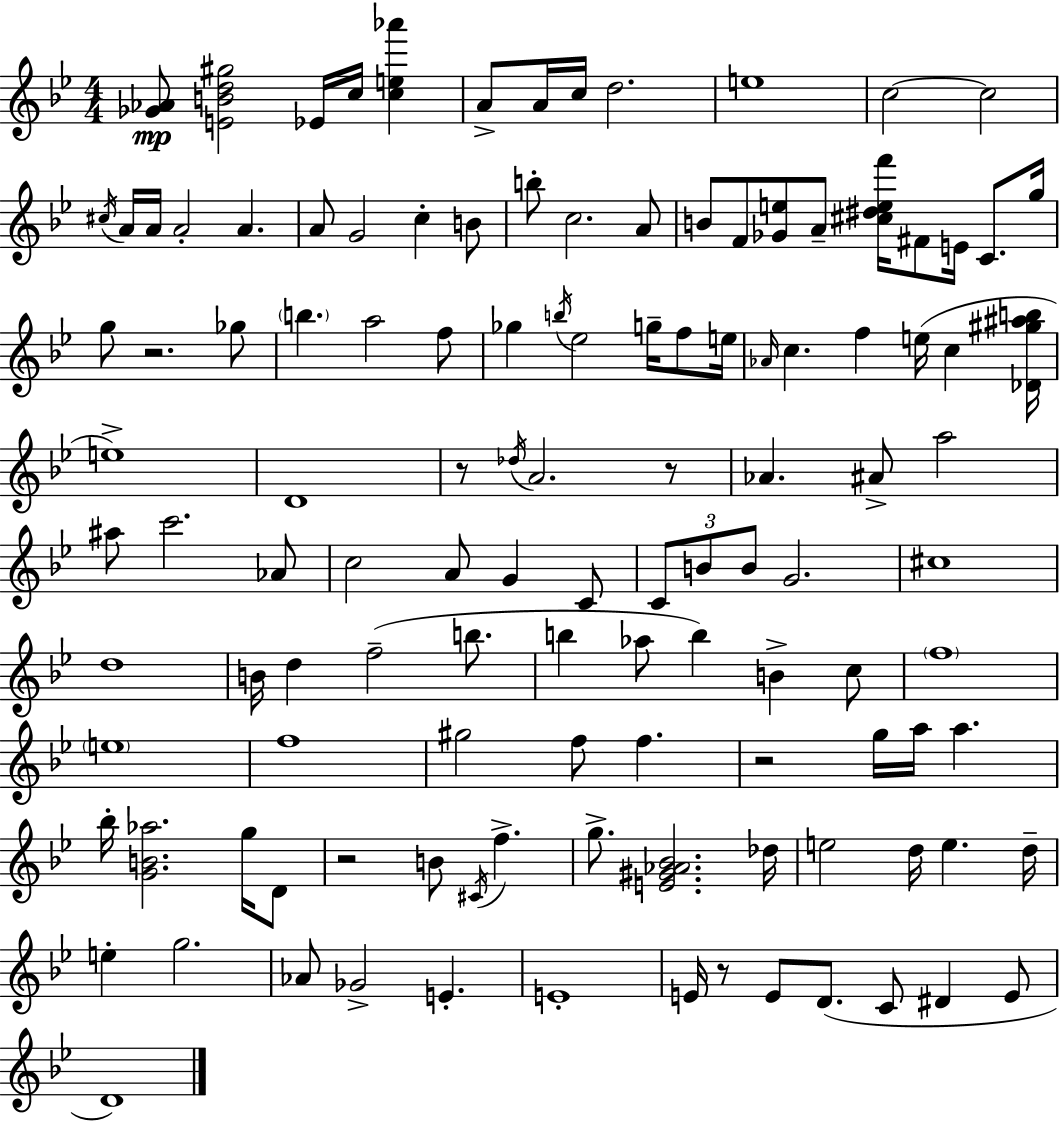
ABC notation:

X:1
T:
M:4/4
L:1/8
K:Gm
!mp![_G_A] [=E=Bd^g]4 _E/2 c/2 [c=e_a']2 | !accent!A A/2 c/2 d6 | =e8 | c4- c4 |
{/^c/2} A/2 A/2 .A4 A3 | A G4 .c2 =B | .=b c6 A | =B F [_G=e] !tenuto!A [^c^d=ef']/2 ^F =E/2 =C3/2 =g/2 |
g z6 _g | =b3 a4 f | _g2 {/=b/2} e4 !tenuto!=g/2 f =e/2 | {_A/2} c3 f2 (=e/2 c2 [_D^g^a=b]/2 |
!accent!=e8) | D8 | z {/_d/2} A6 z | _A3 !accent!^A =a4 |
^a c'6 _A | c4 A G2 C | (3C =B =B G6 | ^c8 |
d8 | =B/2 d2 (!tenuto!f4 =b3/2 | =b2 _a =b2) !accent!=B2 c | f8 |
=e8 | f8 | ^g4 f f3 | z4 g/2 a/2 a3 |
.b/2 [G=B_a]6 g/2 D | z4 =B {/^C/2} !accent!f3 | !accent!g3/2 [=E^G_AB]6 _d/2 | =e4 d/2 =e3 !tenuto!d/2 |
.=e2 g6 | _A !accent!_G4 .=E3 | .=E8 | =E/2 z =E (D3/2 C ^D2 =E |
D8) |]